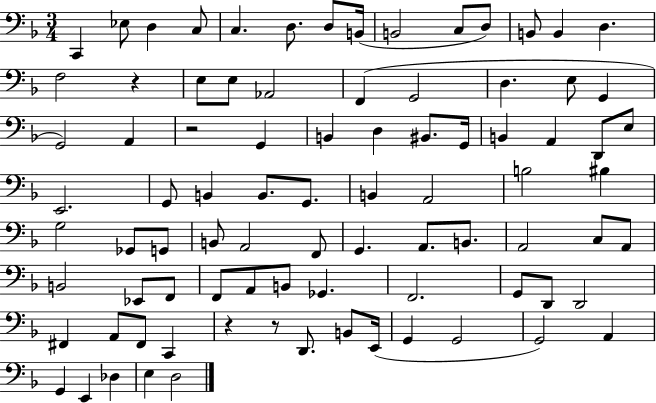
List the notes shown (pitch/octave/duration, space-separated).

C2/q Eb3/e D3/q C3/e C3/q. D3/e. D3/e B2/s B2/h C3/e D3/e B2/e B2/q D3/q. F3/h R/q E3/e E3/e Ab2/h F2/q G2/h D3/q. E3/e G2/q G2/h A2/q R/h G2/q B2/q D3/q B#2/e. G2/s B2/q A2/q D2/e E3/e E2/h. G2/e B2/q B2/e. G2/e. B2/q A2/h B3/h B#3/q G3/h Gb2/e G2/e B2/e A2/h F2/e G2/q. A2/e. B2/e. A2/h C3/e A2/e B2/h Eb2/e F2/e F2/e A2/e B2/e Gb2/q. F2/h. G2/e D2/e D2/h F#2/q A2/e F#2/e C2/q R/q R/e D2/e. B2/e E2/s G2/q G2/h G2/h A2/q G2/q E2/q Db3/q E3/q D3/h